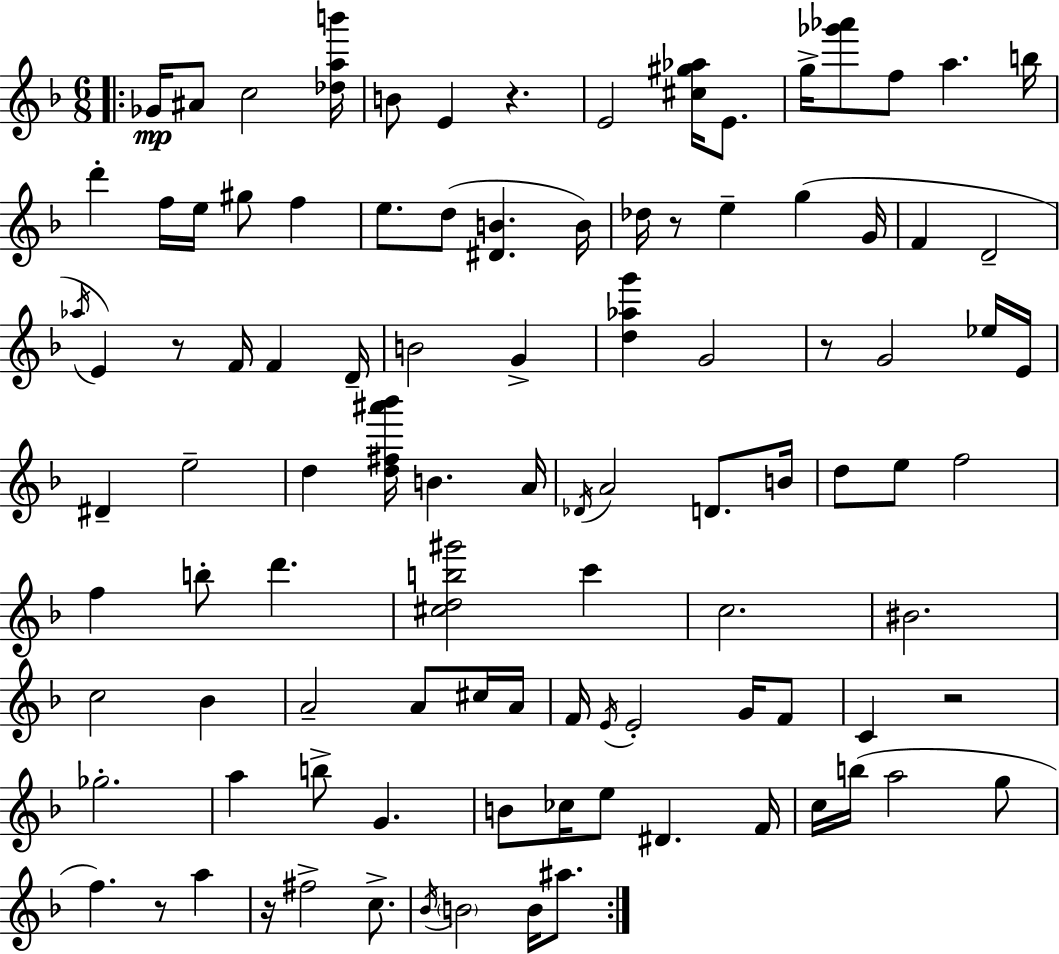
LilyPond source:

{
  \clef treble
  \numericTimeSignature
  \time 6/8
  \key d \minor
  \repeat volta 2 { \bar ".|:" ges'16\mp ais'8 c''2 <des'' a'' b'''>16 | b'8 e'4 r4. | e'2 <cis'' gis'' aes''>16 e'8. | g''16-> <ges''' aes'''>8 f''8 a''4. b''16 | \break d'''4-. f''16 e''16 gis''8 f''4 | e''8. d''8( <dis' b'>4. b'16) | des''16 r8 e''4-- g''4( g'16 | f'4 d'2-- | \break \acciaccatura { aes''16 } e'4) r8 f'16 f'4 d'16-- | b'2 g'4-> | <d'' aes'' g'''>4 g'2 | r8 g'2 ees''16 e'16 | \break dis'4-- e''2-- | d''4 <d'' fis'' ais''' bes'''>16 b'4. a'16 | \acciaccatura { des'16 } a'2 d'8. b'16 | d''8 e''8 f''2 | \break f''4 b''8-. d'''4. | <cis'' d'' b'' gis'''>2 c'''4 | c''2. | bis'2. | \break c''2 bes'4 | a'2-- a'8 cis''16 a'16 | f'16 \acciaccatura { e'16 } e'2-. g'16 f'8 | c'4 r2 | \break ges''2.-. | a''4 b''8-> g'4. | b'8 ces''16 e''8 dis'4. f'16 | c''16 b''16( a''2 g''8 | \break f''4.) r8 a''4 | r16 fis''2-> c''8.-> | \acciaccatura { bes'16 } \parenthesize b'2 b'16 ais''8. | }
}